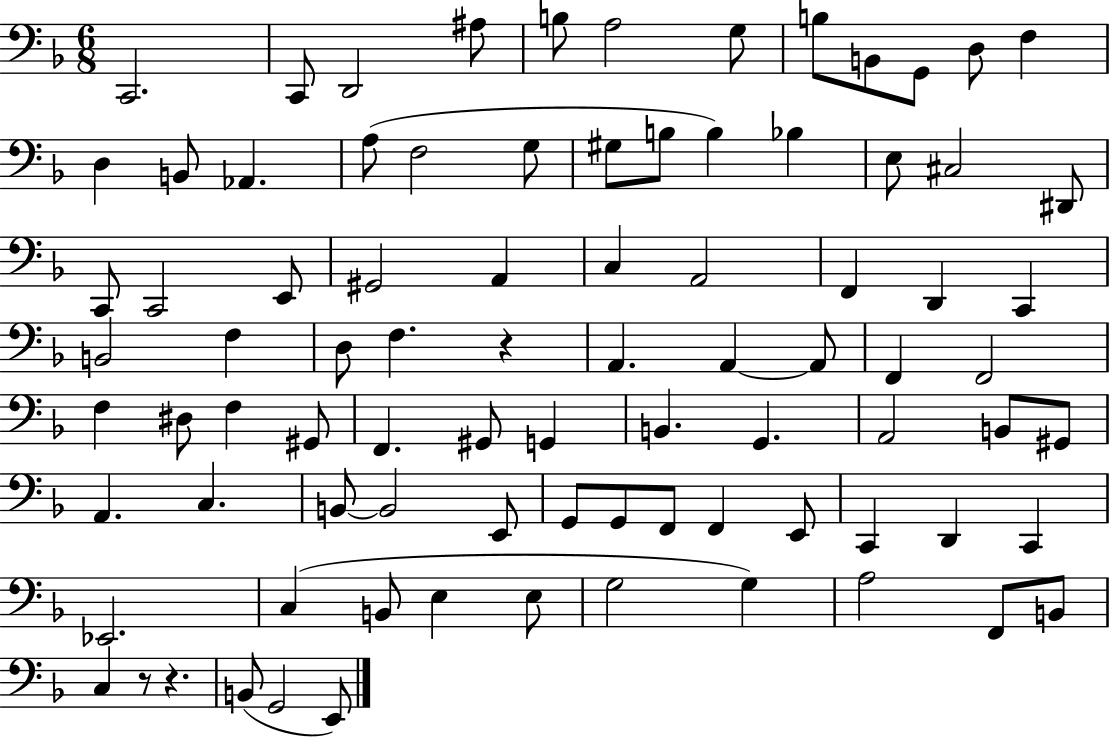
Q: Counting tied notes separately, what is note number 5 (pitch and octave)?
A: B3